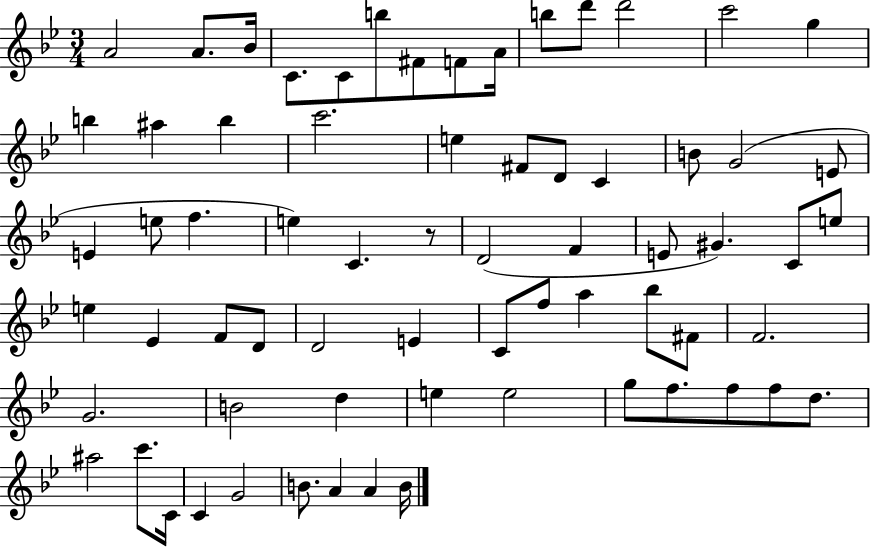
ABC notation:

X:1
T:
M:3/4
L:1/8
K:Bb
A4 A3/2 B/2 | C3/2 C =b ^F =F A/2 | =b d' d'4 | c'4 g2 |
=b2 ^a2 =b2 | c'6 | =e2 ^F D C2 | =B (G4 =E |
=E2 =e f3 | =e2) C3 z | (D4 F2 | =E ^G3) C =e |
=e2 _E2 F D | D4 =E2 | C f a2 b ^F | F6 |
G6 | =B4 d2 | =e2 =e4 | g f3/2 f f d3/2 |
^a4 c'3/2 C/2 | C2 G4 | =B3/2 A2 A2 =B/2 |]